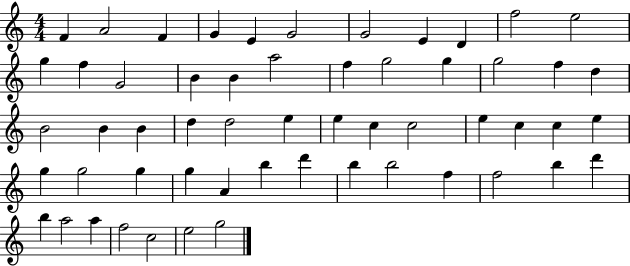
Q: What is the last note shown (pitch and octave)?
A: G5